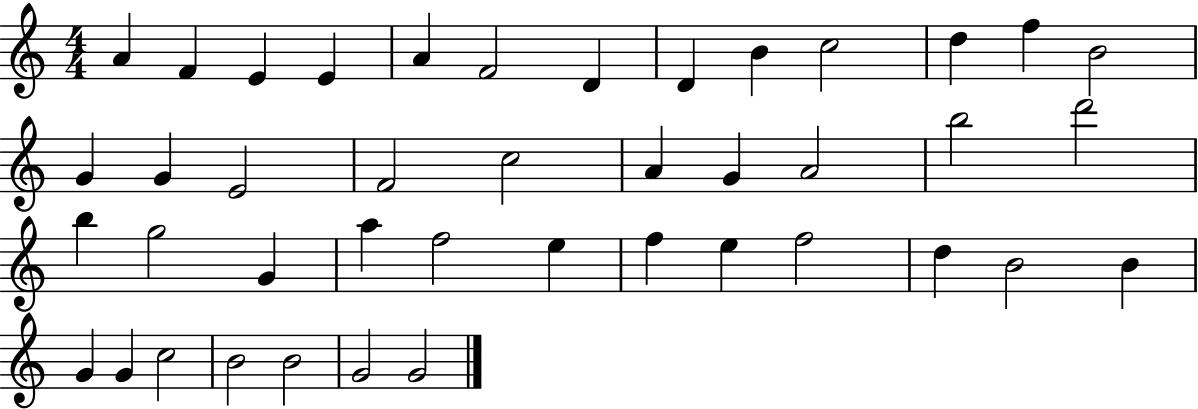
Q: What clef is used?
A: treble